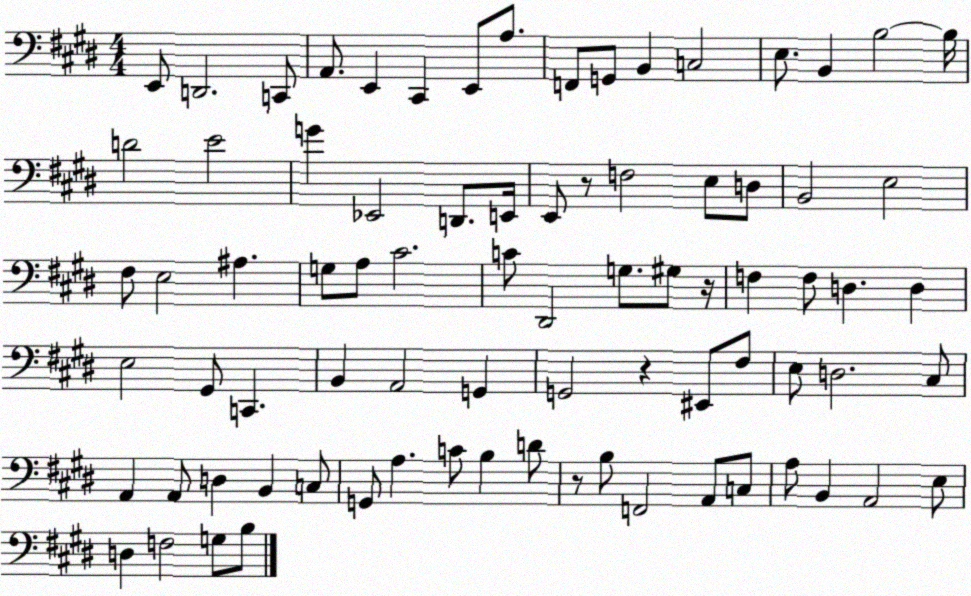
X:1
T:
M:4/4
L:1/8
K:E clef=bass
E,, =D,,6 =C,, | A,,3/2 E,,2 C,,2 E,, A,3/2 | =F,, =G,, B,,2 =C,4 | E,3/2 B,,2 B,4- B,/2 |
=D4 E4 | =G2 _E,,4 =D,,3/2 =E,,/2 | E,, z =F,4 E, =D, | B,,4 E,4 |
F, E,4 ^A,3 | =G, A, C6 | =C D,,4 =G,3/2 ^G, z/2 | =F,2 =F, =D,3 =D,2 |
E,4 G,, =C,,3 | B,,2 A,,4 =G,,2 | =G,,4 z2 ^E,, F, | E, =D,6 C, |
A,,2 A,, =D,2 B,,2 =C, | =G,, A,3 =C B,2 =D | z B, =F,,4 A,, =C, | A, B,,2 A,,4 E, |
=D,2 =F,4 =G, B, |]